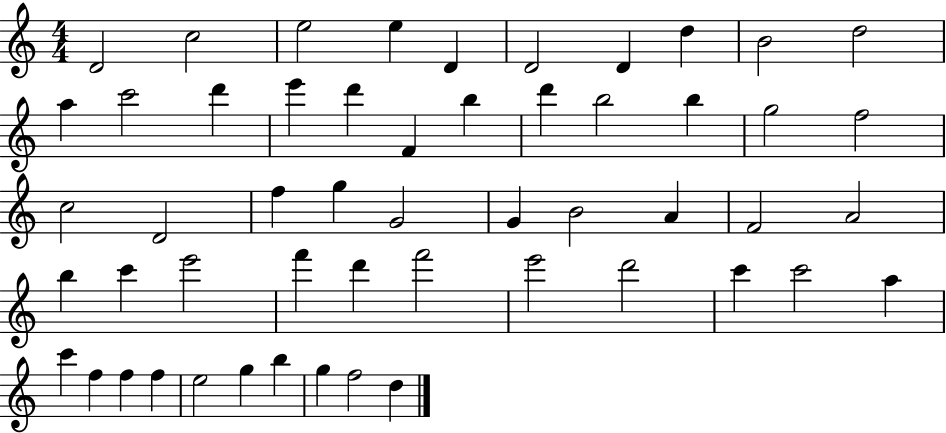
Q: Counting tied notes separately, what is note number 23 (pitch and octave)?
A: C5